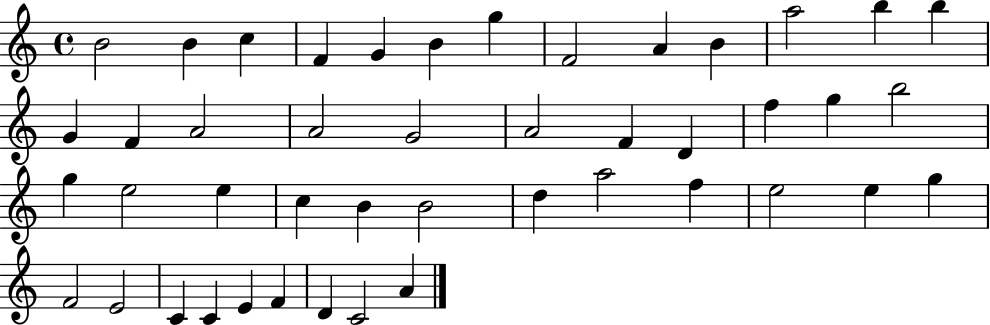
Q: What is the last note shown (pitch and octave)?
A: A4